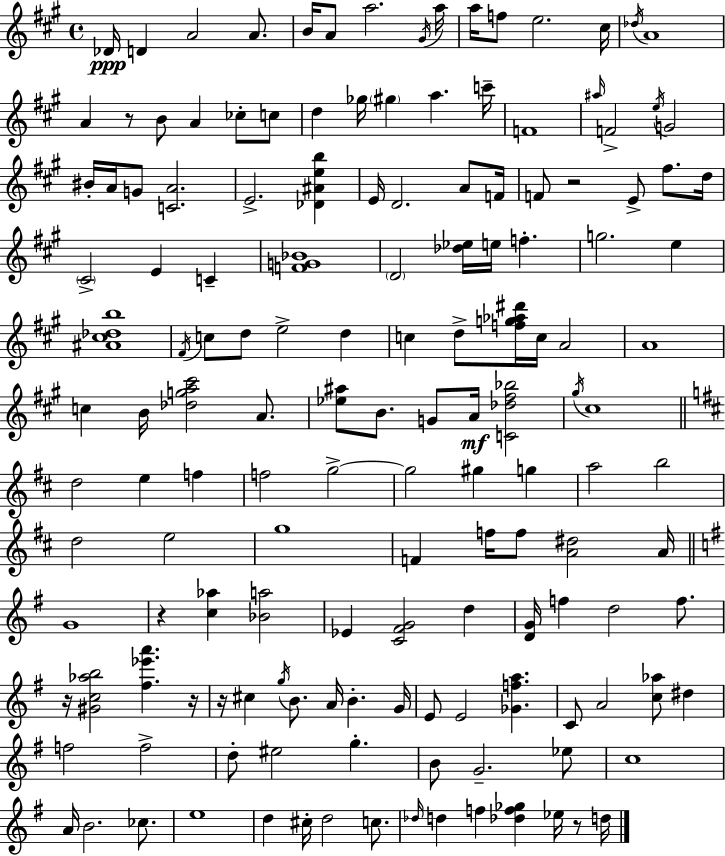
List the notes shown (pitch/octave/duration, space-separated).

Db4/s D4/q A4/h A4/e. B4/s A4/e A5/h. {G#4/s} A5/s A5/s F5/e E5/h. C#5/s {Db5/s} A4/w A4/q R/e B4/e A4/q Cb5/e C5/e D5/q Gb5/s G#5/q A5/q. C6/s F4/w {A#5/s} F4/h {E5/s} G4/h B#4/s A4/s G4/e [C4,A4]/h. E4/h. [Db4,A#4,E5,B5]/q E4/s D4/h. A4/e F4/s F4/e R/h E4/e F#5/e. D5/s C#4/h E4/q C4/q [F4,G4,Bb4]/w D4/h [Db5,Eb5]/s E5/s F5/q. G5/h. E5/q [A#4,C#5,Db5,B5]/w {F#4/s} C5/e D5/e E5/h D5/q C5/q D5/e [F5,G5,Ab5,D#6]/s C5/s A4/h A4/w C5/q B4/s [Db5,G5,A5,C#6]/h A4/e. [Eb5,A#5]/e B4/e. G4/e A4/s [C4,Db5,F#5,Bb5]/h {G#5/s} C#5/w D5/h E5/q F5/q F5/h G5/h G5/h G#5/q G5/q A5/h B5/h D5/h E5/h G5/w F4/q F5/s F5/e [A4,D#5]/h A4/s G4/w R/q [C5,Ab5]/q [Bb4,A5]/h Eb4/q [C4,F#4,G4]/h D5/q [D4,G4]/s F5/q D5/h F5/e. R/s [G#4,C5,Ab5,B5]/h [F#5,Eb6,A6]/q. R/s R/s C#5/q {G5/s} B4/e. A4/s B4/q. G4/s E4/e E4/h [Gb4,F5,A5]/q. C4/e A4/h [C5,Ab5]/e D#5/q F5/h F5/h D5/e E#5/h G5/q. B4/e G4/h. Eb5/e C5/w A4/s B4/h. Cb5/e. E5/w D5/q C#5/s D5/h C5/e. {Db5/s} D5/q F5/q [Db5,F5,Gb5]/q Eb5/s R/e D5/s